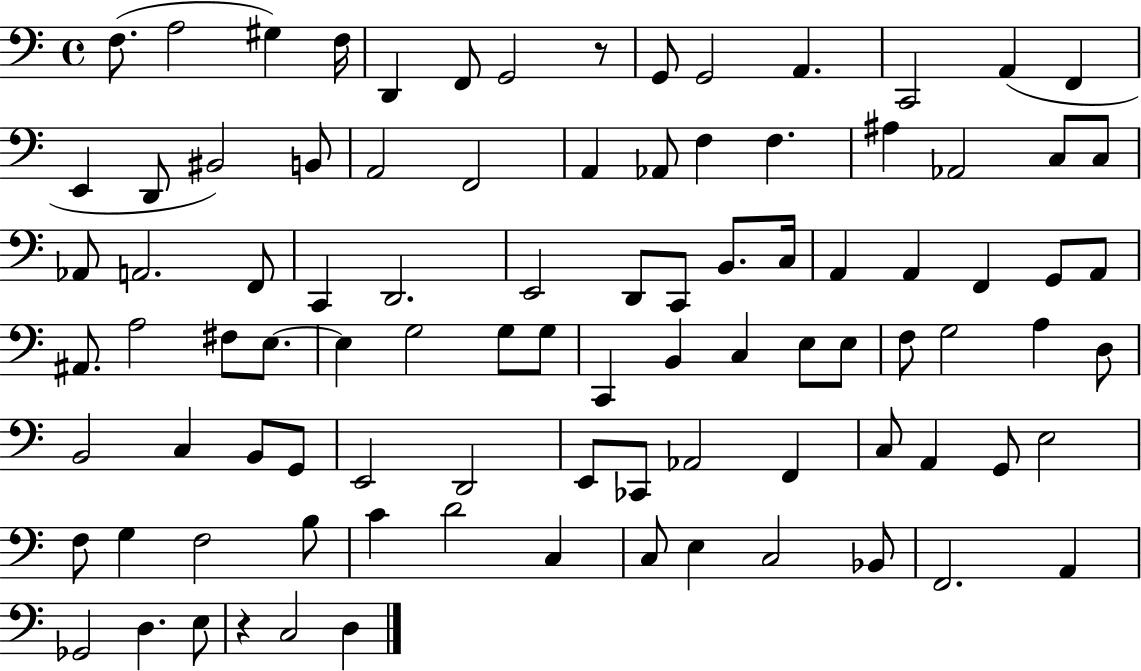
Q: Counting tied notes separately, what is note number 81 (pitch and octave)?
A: C3